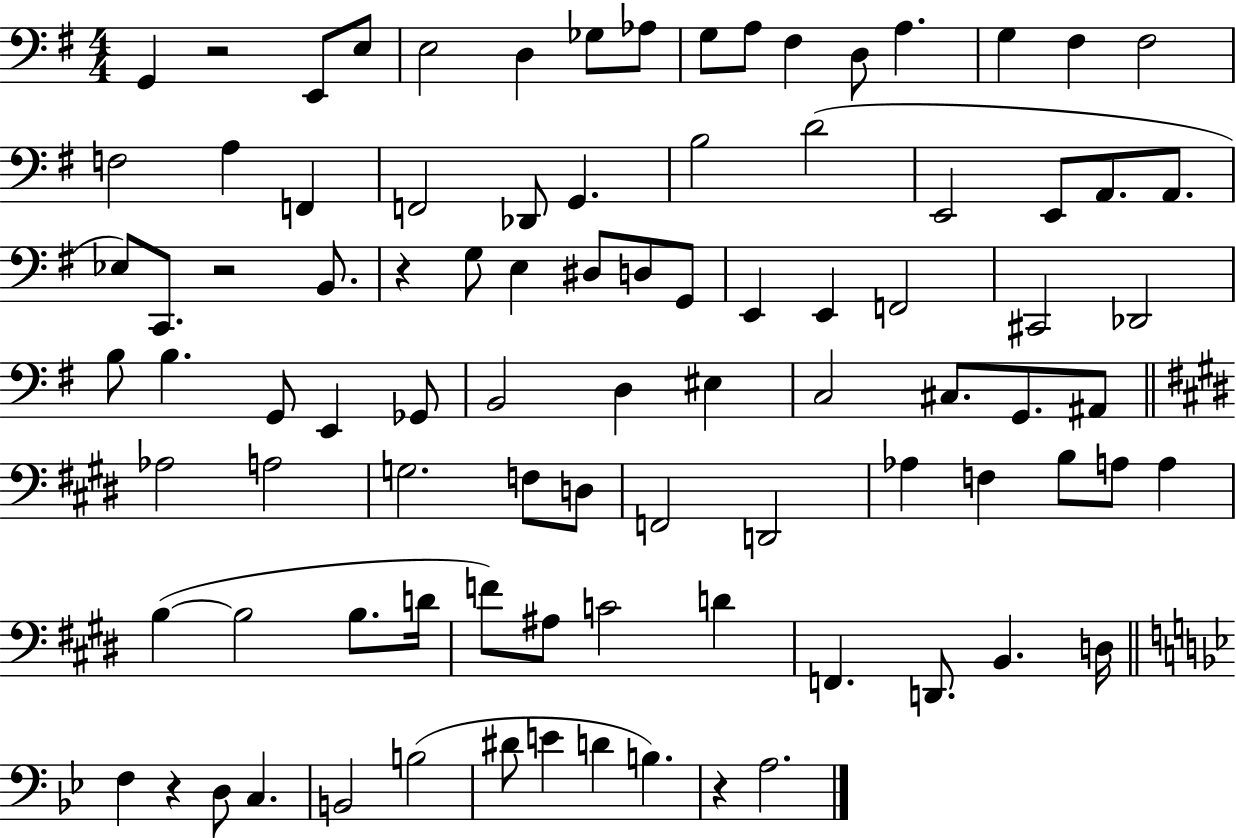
{
  \clef bass
  \numericTimeSignature
  \time 4/4
  \key g \major
  g,4 r2 e,8 e8 | e2 d4 ges8 aes8 | g8 a8 fis4 d8 a4. | g4 fis4 fis2 | \break f2 a4 f,4 | f,2 des,8 g,4. | b2 d'2( | e,2 e,8 a,8. a,8. | \break ees8) c,8. r2 b,8. | r4 g8 e4 dis8 d8 g,8 | e,4 e,4 f,2 | cis,2 des,2 | \break b8 b4. g,8 e,4 ges,8 | b,2 d4 eis4 | c2 cis8. g,8. ais,8 | \bar "||" \break \key e \major aes2 a2 | g2. f8 d8 | f,2 d,2 | aes4 f4 b8 a8 a4 | \break b4~( b2 b8. d'16 | f'8) ais8 c'2 d'4 | f,4. d,8. b,4. d16 | \bar "||" \break \key bes \major f4 r4 d8 c4. | b,2 b2( | dis'8 e'4 d'4 b4.) | r4 a2. | \break \bar "|."
}